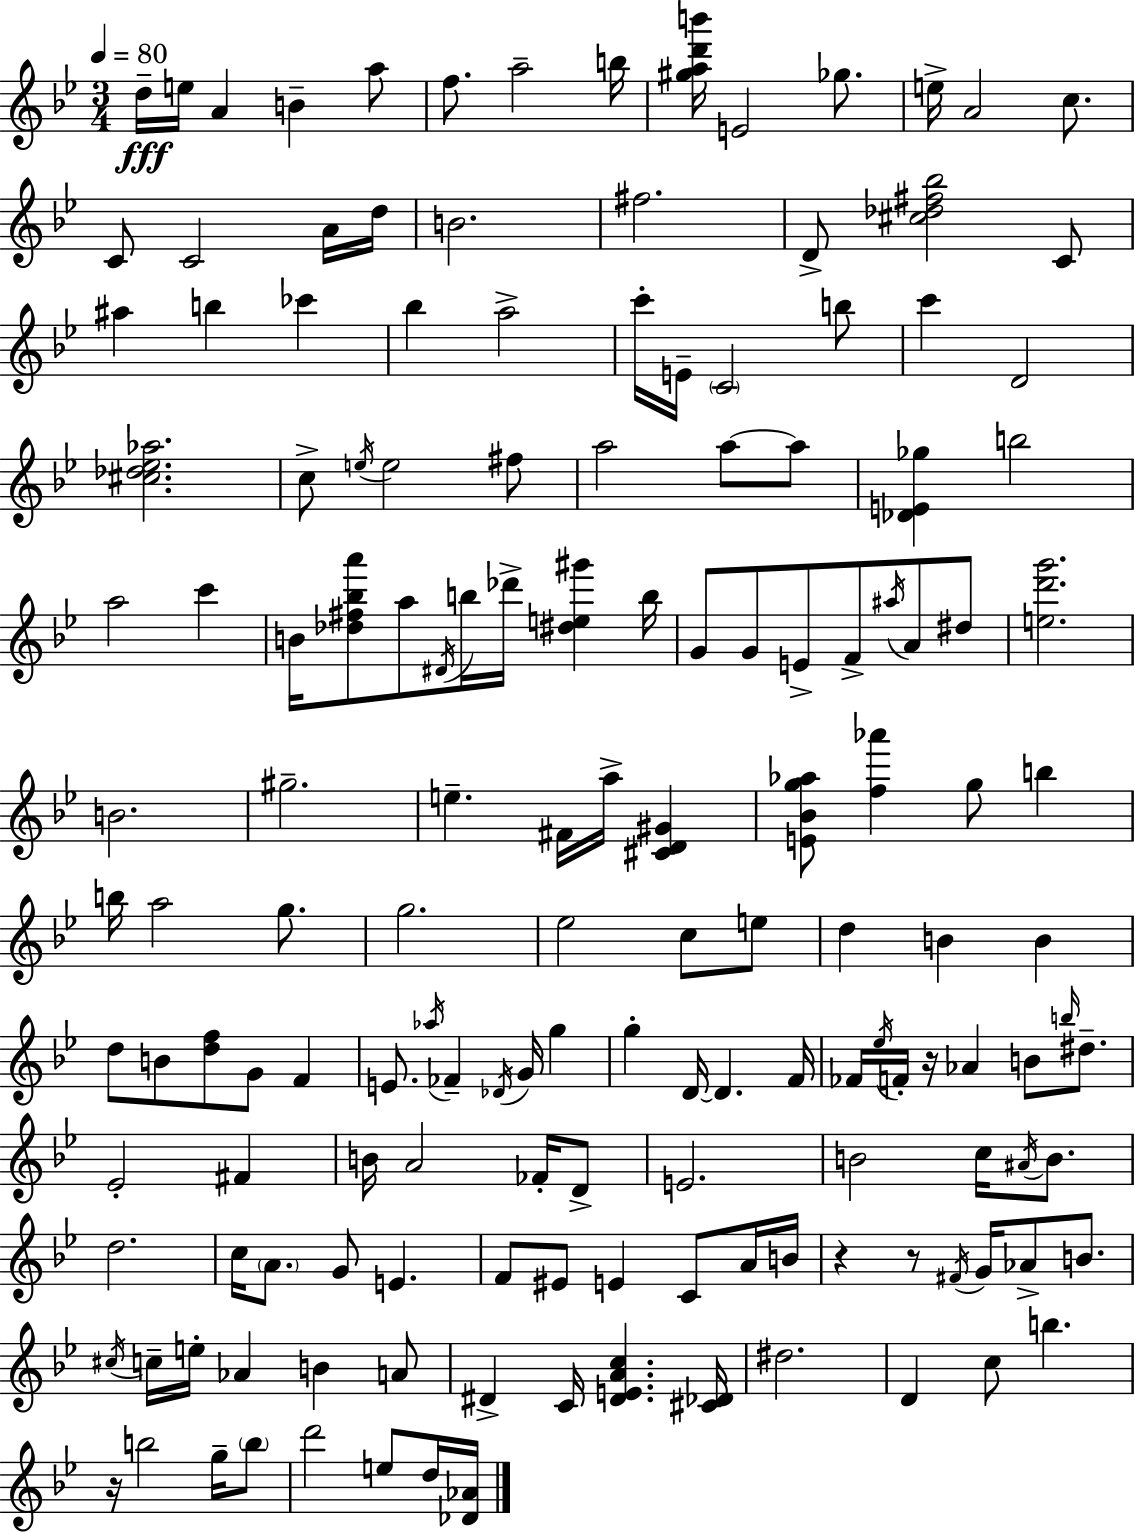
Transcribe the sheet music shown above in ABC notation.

X:1
T:
M:3/4
L:1/8
Q:1/4=80
K:Gm
!fff!!tenuto!d/2 =e/2 A2 !tenuto!=B2 a | f3/2 !tenuto!a4 =b/2 | [^gad'=b']/2 =E4 _g3/2 | !accent!=e/2 A4 c3/2 |
C C4 A/2 d/2 | =B6 | ^f6 | !accent!D [^c_d^fb]4 =C |
^a2 =b2 _c'2 | b2 !accent!a4 | .c'/2 !tenuto!=E/2 C4 =b | c'2 D4 |
[^c_de_a]6 | !accent!c {/=e/2} =e4 ^f | a4 a- a | [_D=E_g]2 =b4 |
a4 c'2 | =B/2 [_d^f_ba'] a {/^D/2} =b/2 !accent!_d'/2 [^d=e^g']2 =b/2 | G G !accent!=E !accent!F {/^a/2} =A ^d | [=ed'g']6 |
=B6 | !tenuto!^g6 | !tenuto!=e3 ^F/2 !accent!a/2 [^CD^G]2 | [=EBg_a] [f_a']2 g =b2 |
=b/2 a4 g3/2 | g6 | e4 c =e | d2 =B2 =B2 |
d =B [df] G F2 | =E3/2 {/_a/2} !tenuto!_F2 {/_D/2} G/2 g2 | .g2 D/2- D3 F/2 | _F/2 {/e/2} .=F/2 z/2 _A2 =B {=b/2} !tenuto!^d3/2 |
.E4 ^F2 | =B/2 A4 ._F/2 !accent!D | =E6 | =B4 c/2 {/^A/2} =B3/2 |
d6 | c/2 A3/2 G =E3 | F ^E =E2 C A/2 =B/2 | z2 z {/^F/2} G/2 !accent!_A =B3/2 |
{/^c/2} !tenuto!=c/2 .=e/2 _A2 =B2 =A | !accent!^D2 C/2 [^D=EAc]3 [^C_D]/2 | ^d6 | D2 c =b3 |
z/2 =b4 !tenuto!g/2 =b | d'4 =e d/2 [_D_A]/2 |]